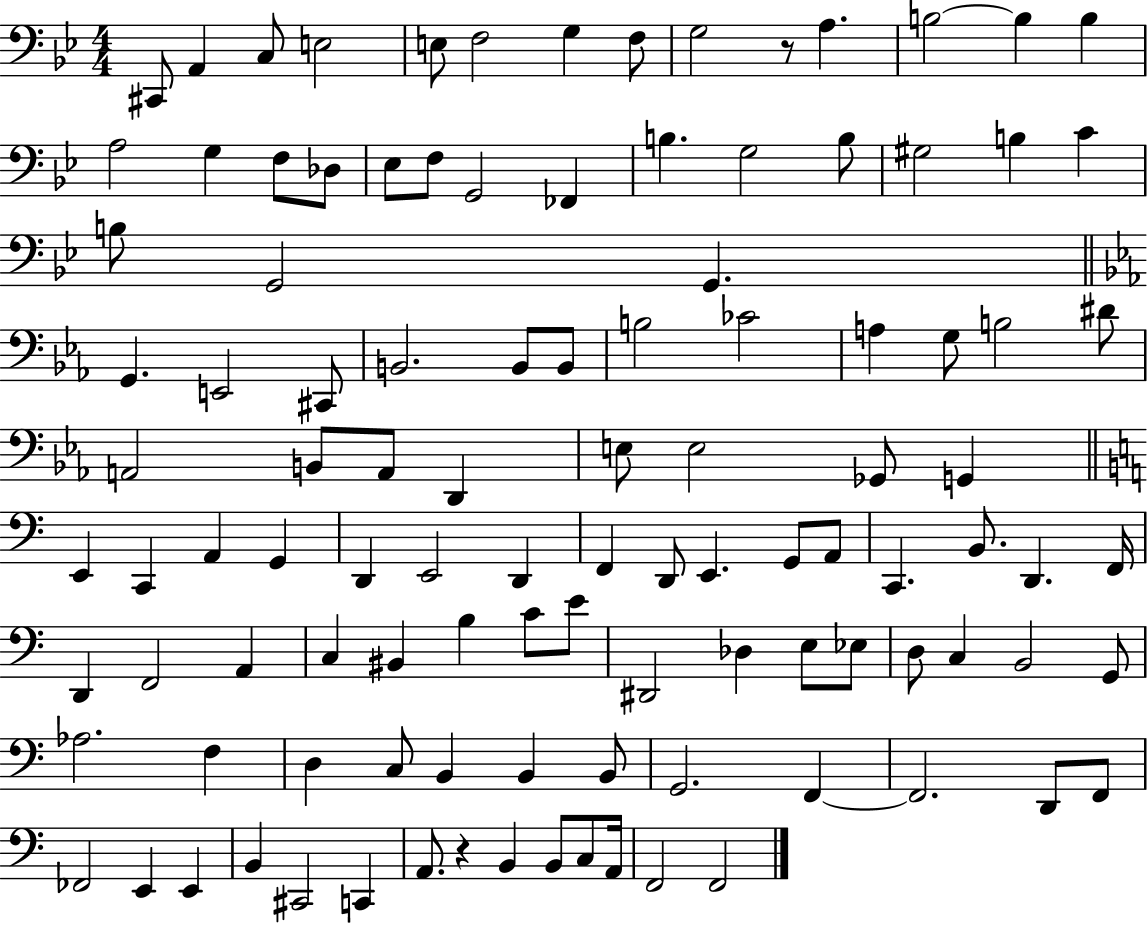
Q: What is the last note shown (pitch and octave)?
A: F2